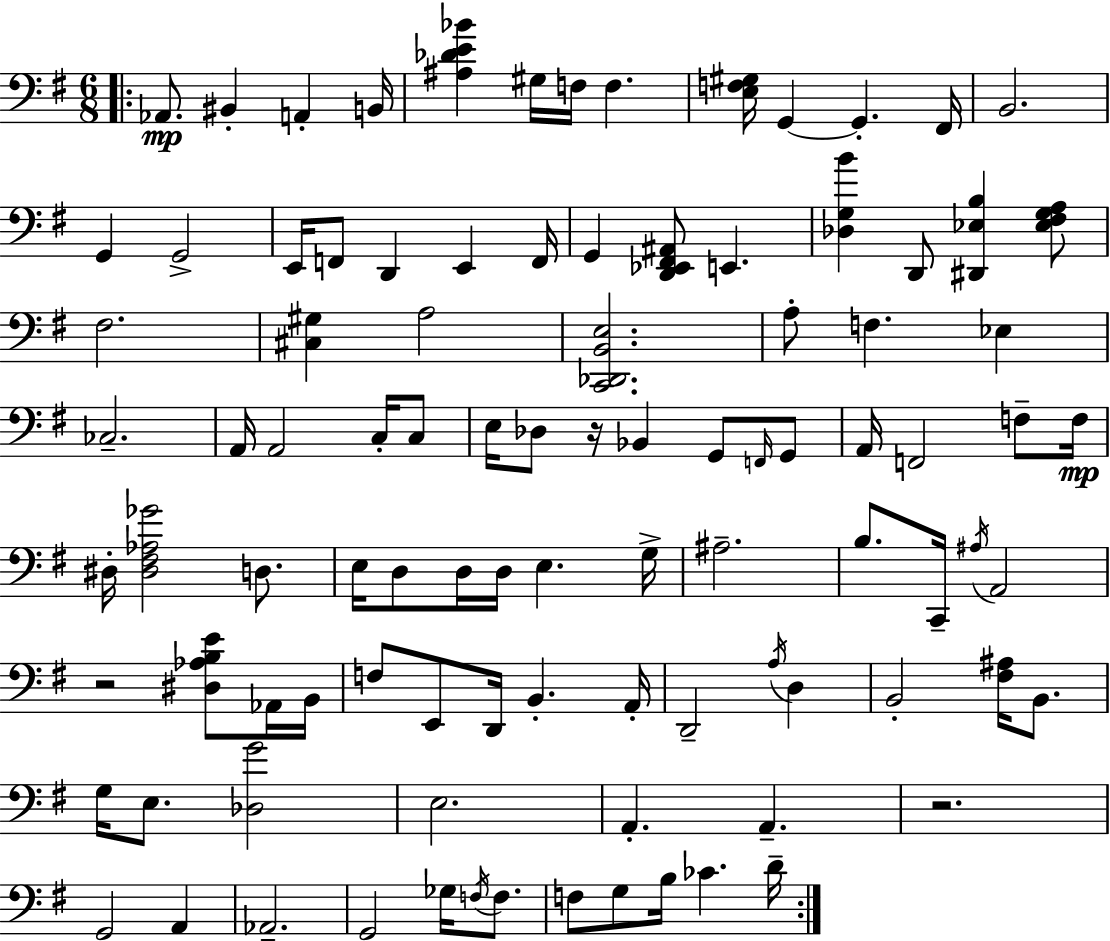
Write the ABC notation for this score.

X:1
T:
M:6/8
L:1/8
K:Em clef=bass
|: !mp!_A,,3/2 .^B,,2 .=A,,2 =B,,/2 | [^A,_DE_B]2 ^G,/2 =F,/2 =F,3 | [E,=F,^G,]/2 =G,,2- .=G,,3 ^F,,/2 | B,,6 |
G,,2 !accent!G,,4 | E,,/2 =F,, D,,2 E,,2 =F,,/2 | G,,2 [D,,_E,,F,,^A,,] =E,,3 | [_D,G,B]2 =D,, [^D,,_E,B,]2 [_E,F,G,A,] |
F,6 | [^C,^G,]2 A,4 | [C,,_D,,B,,E,]6 | .A, =F,3 _E,2 |
!tenuto!_C,6 | A,,/2 A,,4 .C,/2 C, | E,/2 _D, z/2 _B,,2 G,, {=F,,/2} G,, | A,,/2 =F,,4 !tenuto!=F, !mp!=F,/2 |
.^D,/2 [^D,F,_A,_G]4 =D,3/2 | E,/2 D, D,/2 D,/2 E,3 !accent!G,/2 | !tenuto!^A,6 | B,3/2 !tenuto!C,,/2 {/^A,/2} =A,,4 |
z4 [^D,_A,B,E] _A,,/2 B,,/2 | =F, E,, D,,/2 .B,,3 .A,,/2 | !tenuto!D,,4 {/A,/2} D,2 | .B,,4 [F,^A,]/2 B,,3/2 |
G,/2 E,3/2 [_D,G]4 | E,6 | .A,,3 !tenuto!A,,3 | z6 |
G,,4 A,,2 | !tenuto!_A,,6 | G,,4 _G,/2 {/=F,/2} =F,3/2 | =F, G, B,/2 _C3 !tenuto!D/2 :|